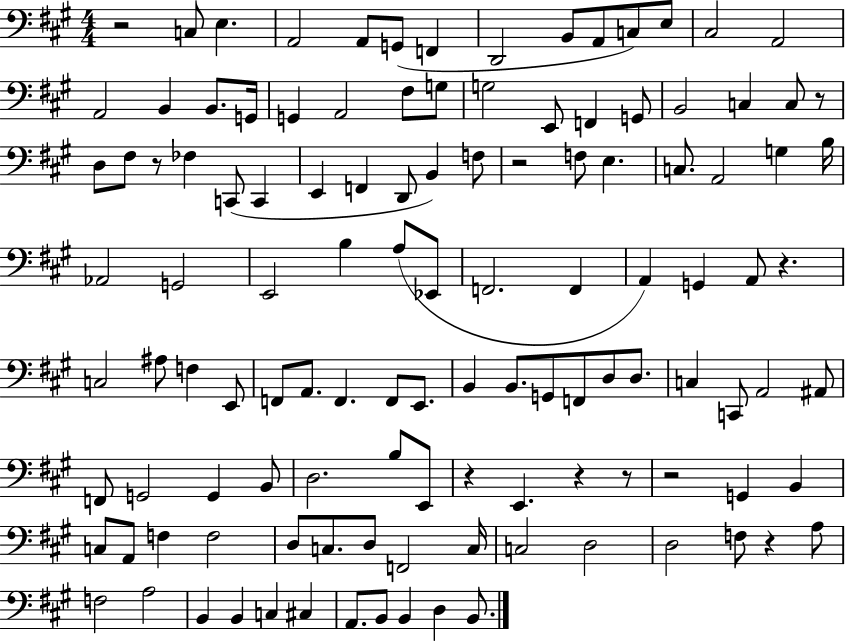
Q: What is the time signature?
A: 4/4